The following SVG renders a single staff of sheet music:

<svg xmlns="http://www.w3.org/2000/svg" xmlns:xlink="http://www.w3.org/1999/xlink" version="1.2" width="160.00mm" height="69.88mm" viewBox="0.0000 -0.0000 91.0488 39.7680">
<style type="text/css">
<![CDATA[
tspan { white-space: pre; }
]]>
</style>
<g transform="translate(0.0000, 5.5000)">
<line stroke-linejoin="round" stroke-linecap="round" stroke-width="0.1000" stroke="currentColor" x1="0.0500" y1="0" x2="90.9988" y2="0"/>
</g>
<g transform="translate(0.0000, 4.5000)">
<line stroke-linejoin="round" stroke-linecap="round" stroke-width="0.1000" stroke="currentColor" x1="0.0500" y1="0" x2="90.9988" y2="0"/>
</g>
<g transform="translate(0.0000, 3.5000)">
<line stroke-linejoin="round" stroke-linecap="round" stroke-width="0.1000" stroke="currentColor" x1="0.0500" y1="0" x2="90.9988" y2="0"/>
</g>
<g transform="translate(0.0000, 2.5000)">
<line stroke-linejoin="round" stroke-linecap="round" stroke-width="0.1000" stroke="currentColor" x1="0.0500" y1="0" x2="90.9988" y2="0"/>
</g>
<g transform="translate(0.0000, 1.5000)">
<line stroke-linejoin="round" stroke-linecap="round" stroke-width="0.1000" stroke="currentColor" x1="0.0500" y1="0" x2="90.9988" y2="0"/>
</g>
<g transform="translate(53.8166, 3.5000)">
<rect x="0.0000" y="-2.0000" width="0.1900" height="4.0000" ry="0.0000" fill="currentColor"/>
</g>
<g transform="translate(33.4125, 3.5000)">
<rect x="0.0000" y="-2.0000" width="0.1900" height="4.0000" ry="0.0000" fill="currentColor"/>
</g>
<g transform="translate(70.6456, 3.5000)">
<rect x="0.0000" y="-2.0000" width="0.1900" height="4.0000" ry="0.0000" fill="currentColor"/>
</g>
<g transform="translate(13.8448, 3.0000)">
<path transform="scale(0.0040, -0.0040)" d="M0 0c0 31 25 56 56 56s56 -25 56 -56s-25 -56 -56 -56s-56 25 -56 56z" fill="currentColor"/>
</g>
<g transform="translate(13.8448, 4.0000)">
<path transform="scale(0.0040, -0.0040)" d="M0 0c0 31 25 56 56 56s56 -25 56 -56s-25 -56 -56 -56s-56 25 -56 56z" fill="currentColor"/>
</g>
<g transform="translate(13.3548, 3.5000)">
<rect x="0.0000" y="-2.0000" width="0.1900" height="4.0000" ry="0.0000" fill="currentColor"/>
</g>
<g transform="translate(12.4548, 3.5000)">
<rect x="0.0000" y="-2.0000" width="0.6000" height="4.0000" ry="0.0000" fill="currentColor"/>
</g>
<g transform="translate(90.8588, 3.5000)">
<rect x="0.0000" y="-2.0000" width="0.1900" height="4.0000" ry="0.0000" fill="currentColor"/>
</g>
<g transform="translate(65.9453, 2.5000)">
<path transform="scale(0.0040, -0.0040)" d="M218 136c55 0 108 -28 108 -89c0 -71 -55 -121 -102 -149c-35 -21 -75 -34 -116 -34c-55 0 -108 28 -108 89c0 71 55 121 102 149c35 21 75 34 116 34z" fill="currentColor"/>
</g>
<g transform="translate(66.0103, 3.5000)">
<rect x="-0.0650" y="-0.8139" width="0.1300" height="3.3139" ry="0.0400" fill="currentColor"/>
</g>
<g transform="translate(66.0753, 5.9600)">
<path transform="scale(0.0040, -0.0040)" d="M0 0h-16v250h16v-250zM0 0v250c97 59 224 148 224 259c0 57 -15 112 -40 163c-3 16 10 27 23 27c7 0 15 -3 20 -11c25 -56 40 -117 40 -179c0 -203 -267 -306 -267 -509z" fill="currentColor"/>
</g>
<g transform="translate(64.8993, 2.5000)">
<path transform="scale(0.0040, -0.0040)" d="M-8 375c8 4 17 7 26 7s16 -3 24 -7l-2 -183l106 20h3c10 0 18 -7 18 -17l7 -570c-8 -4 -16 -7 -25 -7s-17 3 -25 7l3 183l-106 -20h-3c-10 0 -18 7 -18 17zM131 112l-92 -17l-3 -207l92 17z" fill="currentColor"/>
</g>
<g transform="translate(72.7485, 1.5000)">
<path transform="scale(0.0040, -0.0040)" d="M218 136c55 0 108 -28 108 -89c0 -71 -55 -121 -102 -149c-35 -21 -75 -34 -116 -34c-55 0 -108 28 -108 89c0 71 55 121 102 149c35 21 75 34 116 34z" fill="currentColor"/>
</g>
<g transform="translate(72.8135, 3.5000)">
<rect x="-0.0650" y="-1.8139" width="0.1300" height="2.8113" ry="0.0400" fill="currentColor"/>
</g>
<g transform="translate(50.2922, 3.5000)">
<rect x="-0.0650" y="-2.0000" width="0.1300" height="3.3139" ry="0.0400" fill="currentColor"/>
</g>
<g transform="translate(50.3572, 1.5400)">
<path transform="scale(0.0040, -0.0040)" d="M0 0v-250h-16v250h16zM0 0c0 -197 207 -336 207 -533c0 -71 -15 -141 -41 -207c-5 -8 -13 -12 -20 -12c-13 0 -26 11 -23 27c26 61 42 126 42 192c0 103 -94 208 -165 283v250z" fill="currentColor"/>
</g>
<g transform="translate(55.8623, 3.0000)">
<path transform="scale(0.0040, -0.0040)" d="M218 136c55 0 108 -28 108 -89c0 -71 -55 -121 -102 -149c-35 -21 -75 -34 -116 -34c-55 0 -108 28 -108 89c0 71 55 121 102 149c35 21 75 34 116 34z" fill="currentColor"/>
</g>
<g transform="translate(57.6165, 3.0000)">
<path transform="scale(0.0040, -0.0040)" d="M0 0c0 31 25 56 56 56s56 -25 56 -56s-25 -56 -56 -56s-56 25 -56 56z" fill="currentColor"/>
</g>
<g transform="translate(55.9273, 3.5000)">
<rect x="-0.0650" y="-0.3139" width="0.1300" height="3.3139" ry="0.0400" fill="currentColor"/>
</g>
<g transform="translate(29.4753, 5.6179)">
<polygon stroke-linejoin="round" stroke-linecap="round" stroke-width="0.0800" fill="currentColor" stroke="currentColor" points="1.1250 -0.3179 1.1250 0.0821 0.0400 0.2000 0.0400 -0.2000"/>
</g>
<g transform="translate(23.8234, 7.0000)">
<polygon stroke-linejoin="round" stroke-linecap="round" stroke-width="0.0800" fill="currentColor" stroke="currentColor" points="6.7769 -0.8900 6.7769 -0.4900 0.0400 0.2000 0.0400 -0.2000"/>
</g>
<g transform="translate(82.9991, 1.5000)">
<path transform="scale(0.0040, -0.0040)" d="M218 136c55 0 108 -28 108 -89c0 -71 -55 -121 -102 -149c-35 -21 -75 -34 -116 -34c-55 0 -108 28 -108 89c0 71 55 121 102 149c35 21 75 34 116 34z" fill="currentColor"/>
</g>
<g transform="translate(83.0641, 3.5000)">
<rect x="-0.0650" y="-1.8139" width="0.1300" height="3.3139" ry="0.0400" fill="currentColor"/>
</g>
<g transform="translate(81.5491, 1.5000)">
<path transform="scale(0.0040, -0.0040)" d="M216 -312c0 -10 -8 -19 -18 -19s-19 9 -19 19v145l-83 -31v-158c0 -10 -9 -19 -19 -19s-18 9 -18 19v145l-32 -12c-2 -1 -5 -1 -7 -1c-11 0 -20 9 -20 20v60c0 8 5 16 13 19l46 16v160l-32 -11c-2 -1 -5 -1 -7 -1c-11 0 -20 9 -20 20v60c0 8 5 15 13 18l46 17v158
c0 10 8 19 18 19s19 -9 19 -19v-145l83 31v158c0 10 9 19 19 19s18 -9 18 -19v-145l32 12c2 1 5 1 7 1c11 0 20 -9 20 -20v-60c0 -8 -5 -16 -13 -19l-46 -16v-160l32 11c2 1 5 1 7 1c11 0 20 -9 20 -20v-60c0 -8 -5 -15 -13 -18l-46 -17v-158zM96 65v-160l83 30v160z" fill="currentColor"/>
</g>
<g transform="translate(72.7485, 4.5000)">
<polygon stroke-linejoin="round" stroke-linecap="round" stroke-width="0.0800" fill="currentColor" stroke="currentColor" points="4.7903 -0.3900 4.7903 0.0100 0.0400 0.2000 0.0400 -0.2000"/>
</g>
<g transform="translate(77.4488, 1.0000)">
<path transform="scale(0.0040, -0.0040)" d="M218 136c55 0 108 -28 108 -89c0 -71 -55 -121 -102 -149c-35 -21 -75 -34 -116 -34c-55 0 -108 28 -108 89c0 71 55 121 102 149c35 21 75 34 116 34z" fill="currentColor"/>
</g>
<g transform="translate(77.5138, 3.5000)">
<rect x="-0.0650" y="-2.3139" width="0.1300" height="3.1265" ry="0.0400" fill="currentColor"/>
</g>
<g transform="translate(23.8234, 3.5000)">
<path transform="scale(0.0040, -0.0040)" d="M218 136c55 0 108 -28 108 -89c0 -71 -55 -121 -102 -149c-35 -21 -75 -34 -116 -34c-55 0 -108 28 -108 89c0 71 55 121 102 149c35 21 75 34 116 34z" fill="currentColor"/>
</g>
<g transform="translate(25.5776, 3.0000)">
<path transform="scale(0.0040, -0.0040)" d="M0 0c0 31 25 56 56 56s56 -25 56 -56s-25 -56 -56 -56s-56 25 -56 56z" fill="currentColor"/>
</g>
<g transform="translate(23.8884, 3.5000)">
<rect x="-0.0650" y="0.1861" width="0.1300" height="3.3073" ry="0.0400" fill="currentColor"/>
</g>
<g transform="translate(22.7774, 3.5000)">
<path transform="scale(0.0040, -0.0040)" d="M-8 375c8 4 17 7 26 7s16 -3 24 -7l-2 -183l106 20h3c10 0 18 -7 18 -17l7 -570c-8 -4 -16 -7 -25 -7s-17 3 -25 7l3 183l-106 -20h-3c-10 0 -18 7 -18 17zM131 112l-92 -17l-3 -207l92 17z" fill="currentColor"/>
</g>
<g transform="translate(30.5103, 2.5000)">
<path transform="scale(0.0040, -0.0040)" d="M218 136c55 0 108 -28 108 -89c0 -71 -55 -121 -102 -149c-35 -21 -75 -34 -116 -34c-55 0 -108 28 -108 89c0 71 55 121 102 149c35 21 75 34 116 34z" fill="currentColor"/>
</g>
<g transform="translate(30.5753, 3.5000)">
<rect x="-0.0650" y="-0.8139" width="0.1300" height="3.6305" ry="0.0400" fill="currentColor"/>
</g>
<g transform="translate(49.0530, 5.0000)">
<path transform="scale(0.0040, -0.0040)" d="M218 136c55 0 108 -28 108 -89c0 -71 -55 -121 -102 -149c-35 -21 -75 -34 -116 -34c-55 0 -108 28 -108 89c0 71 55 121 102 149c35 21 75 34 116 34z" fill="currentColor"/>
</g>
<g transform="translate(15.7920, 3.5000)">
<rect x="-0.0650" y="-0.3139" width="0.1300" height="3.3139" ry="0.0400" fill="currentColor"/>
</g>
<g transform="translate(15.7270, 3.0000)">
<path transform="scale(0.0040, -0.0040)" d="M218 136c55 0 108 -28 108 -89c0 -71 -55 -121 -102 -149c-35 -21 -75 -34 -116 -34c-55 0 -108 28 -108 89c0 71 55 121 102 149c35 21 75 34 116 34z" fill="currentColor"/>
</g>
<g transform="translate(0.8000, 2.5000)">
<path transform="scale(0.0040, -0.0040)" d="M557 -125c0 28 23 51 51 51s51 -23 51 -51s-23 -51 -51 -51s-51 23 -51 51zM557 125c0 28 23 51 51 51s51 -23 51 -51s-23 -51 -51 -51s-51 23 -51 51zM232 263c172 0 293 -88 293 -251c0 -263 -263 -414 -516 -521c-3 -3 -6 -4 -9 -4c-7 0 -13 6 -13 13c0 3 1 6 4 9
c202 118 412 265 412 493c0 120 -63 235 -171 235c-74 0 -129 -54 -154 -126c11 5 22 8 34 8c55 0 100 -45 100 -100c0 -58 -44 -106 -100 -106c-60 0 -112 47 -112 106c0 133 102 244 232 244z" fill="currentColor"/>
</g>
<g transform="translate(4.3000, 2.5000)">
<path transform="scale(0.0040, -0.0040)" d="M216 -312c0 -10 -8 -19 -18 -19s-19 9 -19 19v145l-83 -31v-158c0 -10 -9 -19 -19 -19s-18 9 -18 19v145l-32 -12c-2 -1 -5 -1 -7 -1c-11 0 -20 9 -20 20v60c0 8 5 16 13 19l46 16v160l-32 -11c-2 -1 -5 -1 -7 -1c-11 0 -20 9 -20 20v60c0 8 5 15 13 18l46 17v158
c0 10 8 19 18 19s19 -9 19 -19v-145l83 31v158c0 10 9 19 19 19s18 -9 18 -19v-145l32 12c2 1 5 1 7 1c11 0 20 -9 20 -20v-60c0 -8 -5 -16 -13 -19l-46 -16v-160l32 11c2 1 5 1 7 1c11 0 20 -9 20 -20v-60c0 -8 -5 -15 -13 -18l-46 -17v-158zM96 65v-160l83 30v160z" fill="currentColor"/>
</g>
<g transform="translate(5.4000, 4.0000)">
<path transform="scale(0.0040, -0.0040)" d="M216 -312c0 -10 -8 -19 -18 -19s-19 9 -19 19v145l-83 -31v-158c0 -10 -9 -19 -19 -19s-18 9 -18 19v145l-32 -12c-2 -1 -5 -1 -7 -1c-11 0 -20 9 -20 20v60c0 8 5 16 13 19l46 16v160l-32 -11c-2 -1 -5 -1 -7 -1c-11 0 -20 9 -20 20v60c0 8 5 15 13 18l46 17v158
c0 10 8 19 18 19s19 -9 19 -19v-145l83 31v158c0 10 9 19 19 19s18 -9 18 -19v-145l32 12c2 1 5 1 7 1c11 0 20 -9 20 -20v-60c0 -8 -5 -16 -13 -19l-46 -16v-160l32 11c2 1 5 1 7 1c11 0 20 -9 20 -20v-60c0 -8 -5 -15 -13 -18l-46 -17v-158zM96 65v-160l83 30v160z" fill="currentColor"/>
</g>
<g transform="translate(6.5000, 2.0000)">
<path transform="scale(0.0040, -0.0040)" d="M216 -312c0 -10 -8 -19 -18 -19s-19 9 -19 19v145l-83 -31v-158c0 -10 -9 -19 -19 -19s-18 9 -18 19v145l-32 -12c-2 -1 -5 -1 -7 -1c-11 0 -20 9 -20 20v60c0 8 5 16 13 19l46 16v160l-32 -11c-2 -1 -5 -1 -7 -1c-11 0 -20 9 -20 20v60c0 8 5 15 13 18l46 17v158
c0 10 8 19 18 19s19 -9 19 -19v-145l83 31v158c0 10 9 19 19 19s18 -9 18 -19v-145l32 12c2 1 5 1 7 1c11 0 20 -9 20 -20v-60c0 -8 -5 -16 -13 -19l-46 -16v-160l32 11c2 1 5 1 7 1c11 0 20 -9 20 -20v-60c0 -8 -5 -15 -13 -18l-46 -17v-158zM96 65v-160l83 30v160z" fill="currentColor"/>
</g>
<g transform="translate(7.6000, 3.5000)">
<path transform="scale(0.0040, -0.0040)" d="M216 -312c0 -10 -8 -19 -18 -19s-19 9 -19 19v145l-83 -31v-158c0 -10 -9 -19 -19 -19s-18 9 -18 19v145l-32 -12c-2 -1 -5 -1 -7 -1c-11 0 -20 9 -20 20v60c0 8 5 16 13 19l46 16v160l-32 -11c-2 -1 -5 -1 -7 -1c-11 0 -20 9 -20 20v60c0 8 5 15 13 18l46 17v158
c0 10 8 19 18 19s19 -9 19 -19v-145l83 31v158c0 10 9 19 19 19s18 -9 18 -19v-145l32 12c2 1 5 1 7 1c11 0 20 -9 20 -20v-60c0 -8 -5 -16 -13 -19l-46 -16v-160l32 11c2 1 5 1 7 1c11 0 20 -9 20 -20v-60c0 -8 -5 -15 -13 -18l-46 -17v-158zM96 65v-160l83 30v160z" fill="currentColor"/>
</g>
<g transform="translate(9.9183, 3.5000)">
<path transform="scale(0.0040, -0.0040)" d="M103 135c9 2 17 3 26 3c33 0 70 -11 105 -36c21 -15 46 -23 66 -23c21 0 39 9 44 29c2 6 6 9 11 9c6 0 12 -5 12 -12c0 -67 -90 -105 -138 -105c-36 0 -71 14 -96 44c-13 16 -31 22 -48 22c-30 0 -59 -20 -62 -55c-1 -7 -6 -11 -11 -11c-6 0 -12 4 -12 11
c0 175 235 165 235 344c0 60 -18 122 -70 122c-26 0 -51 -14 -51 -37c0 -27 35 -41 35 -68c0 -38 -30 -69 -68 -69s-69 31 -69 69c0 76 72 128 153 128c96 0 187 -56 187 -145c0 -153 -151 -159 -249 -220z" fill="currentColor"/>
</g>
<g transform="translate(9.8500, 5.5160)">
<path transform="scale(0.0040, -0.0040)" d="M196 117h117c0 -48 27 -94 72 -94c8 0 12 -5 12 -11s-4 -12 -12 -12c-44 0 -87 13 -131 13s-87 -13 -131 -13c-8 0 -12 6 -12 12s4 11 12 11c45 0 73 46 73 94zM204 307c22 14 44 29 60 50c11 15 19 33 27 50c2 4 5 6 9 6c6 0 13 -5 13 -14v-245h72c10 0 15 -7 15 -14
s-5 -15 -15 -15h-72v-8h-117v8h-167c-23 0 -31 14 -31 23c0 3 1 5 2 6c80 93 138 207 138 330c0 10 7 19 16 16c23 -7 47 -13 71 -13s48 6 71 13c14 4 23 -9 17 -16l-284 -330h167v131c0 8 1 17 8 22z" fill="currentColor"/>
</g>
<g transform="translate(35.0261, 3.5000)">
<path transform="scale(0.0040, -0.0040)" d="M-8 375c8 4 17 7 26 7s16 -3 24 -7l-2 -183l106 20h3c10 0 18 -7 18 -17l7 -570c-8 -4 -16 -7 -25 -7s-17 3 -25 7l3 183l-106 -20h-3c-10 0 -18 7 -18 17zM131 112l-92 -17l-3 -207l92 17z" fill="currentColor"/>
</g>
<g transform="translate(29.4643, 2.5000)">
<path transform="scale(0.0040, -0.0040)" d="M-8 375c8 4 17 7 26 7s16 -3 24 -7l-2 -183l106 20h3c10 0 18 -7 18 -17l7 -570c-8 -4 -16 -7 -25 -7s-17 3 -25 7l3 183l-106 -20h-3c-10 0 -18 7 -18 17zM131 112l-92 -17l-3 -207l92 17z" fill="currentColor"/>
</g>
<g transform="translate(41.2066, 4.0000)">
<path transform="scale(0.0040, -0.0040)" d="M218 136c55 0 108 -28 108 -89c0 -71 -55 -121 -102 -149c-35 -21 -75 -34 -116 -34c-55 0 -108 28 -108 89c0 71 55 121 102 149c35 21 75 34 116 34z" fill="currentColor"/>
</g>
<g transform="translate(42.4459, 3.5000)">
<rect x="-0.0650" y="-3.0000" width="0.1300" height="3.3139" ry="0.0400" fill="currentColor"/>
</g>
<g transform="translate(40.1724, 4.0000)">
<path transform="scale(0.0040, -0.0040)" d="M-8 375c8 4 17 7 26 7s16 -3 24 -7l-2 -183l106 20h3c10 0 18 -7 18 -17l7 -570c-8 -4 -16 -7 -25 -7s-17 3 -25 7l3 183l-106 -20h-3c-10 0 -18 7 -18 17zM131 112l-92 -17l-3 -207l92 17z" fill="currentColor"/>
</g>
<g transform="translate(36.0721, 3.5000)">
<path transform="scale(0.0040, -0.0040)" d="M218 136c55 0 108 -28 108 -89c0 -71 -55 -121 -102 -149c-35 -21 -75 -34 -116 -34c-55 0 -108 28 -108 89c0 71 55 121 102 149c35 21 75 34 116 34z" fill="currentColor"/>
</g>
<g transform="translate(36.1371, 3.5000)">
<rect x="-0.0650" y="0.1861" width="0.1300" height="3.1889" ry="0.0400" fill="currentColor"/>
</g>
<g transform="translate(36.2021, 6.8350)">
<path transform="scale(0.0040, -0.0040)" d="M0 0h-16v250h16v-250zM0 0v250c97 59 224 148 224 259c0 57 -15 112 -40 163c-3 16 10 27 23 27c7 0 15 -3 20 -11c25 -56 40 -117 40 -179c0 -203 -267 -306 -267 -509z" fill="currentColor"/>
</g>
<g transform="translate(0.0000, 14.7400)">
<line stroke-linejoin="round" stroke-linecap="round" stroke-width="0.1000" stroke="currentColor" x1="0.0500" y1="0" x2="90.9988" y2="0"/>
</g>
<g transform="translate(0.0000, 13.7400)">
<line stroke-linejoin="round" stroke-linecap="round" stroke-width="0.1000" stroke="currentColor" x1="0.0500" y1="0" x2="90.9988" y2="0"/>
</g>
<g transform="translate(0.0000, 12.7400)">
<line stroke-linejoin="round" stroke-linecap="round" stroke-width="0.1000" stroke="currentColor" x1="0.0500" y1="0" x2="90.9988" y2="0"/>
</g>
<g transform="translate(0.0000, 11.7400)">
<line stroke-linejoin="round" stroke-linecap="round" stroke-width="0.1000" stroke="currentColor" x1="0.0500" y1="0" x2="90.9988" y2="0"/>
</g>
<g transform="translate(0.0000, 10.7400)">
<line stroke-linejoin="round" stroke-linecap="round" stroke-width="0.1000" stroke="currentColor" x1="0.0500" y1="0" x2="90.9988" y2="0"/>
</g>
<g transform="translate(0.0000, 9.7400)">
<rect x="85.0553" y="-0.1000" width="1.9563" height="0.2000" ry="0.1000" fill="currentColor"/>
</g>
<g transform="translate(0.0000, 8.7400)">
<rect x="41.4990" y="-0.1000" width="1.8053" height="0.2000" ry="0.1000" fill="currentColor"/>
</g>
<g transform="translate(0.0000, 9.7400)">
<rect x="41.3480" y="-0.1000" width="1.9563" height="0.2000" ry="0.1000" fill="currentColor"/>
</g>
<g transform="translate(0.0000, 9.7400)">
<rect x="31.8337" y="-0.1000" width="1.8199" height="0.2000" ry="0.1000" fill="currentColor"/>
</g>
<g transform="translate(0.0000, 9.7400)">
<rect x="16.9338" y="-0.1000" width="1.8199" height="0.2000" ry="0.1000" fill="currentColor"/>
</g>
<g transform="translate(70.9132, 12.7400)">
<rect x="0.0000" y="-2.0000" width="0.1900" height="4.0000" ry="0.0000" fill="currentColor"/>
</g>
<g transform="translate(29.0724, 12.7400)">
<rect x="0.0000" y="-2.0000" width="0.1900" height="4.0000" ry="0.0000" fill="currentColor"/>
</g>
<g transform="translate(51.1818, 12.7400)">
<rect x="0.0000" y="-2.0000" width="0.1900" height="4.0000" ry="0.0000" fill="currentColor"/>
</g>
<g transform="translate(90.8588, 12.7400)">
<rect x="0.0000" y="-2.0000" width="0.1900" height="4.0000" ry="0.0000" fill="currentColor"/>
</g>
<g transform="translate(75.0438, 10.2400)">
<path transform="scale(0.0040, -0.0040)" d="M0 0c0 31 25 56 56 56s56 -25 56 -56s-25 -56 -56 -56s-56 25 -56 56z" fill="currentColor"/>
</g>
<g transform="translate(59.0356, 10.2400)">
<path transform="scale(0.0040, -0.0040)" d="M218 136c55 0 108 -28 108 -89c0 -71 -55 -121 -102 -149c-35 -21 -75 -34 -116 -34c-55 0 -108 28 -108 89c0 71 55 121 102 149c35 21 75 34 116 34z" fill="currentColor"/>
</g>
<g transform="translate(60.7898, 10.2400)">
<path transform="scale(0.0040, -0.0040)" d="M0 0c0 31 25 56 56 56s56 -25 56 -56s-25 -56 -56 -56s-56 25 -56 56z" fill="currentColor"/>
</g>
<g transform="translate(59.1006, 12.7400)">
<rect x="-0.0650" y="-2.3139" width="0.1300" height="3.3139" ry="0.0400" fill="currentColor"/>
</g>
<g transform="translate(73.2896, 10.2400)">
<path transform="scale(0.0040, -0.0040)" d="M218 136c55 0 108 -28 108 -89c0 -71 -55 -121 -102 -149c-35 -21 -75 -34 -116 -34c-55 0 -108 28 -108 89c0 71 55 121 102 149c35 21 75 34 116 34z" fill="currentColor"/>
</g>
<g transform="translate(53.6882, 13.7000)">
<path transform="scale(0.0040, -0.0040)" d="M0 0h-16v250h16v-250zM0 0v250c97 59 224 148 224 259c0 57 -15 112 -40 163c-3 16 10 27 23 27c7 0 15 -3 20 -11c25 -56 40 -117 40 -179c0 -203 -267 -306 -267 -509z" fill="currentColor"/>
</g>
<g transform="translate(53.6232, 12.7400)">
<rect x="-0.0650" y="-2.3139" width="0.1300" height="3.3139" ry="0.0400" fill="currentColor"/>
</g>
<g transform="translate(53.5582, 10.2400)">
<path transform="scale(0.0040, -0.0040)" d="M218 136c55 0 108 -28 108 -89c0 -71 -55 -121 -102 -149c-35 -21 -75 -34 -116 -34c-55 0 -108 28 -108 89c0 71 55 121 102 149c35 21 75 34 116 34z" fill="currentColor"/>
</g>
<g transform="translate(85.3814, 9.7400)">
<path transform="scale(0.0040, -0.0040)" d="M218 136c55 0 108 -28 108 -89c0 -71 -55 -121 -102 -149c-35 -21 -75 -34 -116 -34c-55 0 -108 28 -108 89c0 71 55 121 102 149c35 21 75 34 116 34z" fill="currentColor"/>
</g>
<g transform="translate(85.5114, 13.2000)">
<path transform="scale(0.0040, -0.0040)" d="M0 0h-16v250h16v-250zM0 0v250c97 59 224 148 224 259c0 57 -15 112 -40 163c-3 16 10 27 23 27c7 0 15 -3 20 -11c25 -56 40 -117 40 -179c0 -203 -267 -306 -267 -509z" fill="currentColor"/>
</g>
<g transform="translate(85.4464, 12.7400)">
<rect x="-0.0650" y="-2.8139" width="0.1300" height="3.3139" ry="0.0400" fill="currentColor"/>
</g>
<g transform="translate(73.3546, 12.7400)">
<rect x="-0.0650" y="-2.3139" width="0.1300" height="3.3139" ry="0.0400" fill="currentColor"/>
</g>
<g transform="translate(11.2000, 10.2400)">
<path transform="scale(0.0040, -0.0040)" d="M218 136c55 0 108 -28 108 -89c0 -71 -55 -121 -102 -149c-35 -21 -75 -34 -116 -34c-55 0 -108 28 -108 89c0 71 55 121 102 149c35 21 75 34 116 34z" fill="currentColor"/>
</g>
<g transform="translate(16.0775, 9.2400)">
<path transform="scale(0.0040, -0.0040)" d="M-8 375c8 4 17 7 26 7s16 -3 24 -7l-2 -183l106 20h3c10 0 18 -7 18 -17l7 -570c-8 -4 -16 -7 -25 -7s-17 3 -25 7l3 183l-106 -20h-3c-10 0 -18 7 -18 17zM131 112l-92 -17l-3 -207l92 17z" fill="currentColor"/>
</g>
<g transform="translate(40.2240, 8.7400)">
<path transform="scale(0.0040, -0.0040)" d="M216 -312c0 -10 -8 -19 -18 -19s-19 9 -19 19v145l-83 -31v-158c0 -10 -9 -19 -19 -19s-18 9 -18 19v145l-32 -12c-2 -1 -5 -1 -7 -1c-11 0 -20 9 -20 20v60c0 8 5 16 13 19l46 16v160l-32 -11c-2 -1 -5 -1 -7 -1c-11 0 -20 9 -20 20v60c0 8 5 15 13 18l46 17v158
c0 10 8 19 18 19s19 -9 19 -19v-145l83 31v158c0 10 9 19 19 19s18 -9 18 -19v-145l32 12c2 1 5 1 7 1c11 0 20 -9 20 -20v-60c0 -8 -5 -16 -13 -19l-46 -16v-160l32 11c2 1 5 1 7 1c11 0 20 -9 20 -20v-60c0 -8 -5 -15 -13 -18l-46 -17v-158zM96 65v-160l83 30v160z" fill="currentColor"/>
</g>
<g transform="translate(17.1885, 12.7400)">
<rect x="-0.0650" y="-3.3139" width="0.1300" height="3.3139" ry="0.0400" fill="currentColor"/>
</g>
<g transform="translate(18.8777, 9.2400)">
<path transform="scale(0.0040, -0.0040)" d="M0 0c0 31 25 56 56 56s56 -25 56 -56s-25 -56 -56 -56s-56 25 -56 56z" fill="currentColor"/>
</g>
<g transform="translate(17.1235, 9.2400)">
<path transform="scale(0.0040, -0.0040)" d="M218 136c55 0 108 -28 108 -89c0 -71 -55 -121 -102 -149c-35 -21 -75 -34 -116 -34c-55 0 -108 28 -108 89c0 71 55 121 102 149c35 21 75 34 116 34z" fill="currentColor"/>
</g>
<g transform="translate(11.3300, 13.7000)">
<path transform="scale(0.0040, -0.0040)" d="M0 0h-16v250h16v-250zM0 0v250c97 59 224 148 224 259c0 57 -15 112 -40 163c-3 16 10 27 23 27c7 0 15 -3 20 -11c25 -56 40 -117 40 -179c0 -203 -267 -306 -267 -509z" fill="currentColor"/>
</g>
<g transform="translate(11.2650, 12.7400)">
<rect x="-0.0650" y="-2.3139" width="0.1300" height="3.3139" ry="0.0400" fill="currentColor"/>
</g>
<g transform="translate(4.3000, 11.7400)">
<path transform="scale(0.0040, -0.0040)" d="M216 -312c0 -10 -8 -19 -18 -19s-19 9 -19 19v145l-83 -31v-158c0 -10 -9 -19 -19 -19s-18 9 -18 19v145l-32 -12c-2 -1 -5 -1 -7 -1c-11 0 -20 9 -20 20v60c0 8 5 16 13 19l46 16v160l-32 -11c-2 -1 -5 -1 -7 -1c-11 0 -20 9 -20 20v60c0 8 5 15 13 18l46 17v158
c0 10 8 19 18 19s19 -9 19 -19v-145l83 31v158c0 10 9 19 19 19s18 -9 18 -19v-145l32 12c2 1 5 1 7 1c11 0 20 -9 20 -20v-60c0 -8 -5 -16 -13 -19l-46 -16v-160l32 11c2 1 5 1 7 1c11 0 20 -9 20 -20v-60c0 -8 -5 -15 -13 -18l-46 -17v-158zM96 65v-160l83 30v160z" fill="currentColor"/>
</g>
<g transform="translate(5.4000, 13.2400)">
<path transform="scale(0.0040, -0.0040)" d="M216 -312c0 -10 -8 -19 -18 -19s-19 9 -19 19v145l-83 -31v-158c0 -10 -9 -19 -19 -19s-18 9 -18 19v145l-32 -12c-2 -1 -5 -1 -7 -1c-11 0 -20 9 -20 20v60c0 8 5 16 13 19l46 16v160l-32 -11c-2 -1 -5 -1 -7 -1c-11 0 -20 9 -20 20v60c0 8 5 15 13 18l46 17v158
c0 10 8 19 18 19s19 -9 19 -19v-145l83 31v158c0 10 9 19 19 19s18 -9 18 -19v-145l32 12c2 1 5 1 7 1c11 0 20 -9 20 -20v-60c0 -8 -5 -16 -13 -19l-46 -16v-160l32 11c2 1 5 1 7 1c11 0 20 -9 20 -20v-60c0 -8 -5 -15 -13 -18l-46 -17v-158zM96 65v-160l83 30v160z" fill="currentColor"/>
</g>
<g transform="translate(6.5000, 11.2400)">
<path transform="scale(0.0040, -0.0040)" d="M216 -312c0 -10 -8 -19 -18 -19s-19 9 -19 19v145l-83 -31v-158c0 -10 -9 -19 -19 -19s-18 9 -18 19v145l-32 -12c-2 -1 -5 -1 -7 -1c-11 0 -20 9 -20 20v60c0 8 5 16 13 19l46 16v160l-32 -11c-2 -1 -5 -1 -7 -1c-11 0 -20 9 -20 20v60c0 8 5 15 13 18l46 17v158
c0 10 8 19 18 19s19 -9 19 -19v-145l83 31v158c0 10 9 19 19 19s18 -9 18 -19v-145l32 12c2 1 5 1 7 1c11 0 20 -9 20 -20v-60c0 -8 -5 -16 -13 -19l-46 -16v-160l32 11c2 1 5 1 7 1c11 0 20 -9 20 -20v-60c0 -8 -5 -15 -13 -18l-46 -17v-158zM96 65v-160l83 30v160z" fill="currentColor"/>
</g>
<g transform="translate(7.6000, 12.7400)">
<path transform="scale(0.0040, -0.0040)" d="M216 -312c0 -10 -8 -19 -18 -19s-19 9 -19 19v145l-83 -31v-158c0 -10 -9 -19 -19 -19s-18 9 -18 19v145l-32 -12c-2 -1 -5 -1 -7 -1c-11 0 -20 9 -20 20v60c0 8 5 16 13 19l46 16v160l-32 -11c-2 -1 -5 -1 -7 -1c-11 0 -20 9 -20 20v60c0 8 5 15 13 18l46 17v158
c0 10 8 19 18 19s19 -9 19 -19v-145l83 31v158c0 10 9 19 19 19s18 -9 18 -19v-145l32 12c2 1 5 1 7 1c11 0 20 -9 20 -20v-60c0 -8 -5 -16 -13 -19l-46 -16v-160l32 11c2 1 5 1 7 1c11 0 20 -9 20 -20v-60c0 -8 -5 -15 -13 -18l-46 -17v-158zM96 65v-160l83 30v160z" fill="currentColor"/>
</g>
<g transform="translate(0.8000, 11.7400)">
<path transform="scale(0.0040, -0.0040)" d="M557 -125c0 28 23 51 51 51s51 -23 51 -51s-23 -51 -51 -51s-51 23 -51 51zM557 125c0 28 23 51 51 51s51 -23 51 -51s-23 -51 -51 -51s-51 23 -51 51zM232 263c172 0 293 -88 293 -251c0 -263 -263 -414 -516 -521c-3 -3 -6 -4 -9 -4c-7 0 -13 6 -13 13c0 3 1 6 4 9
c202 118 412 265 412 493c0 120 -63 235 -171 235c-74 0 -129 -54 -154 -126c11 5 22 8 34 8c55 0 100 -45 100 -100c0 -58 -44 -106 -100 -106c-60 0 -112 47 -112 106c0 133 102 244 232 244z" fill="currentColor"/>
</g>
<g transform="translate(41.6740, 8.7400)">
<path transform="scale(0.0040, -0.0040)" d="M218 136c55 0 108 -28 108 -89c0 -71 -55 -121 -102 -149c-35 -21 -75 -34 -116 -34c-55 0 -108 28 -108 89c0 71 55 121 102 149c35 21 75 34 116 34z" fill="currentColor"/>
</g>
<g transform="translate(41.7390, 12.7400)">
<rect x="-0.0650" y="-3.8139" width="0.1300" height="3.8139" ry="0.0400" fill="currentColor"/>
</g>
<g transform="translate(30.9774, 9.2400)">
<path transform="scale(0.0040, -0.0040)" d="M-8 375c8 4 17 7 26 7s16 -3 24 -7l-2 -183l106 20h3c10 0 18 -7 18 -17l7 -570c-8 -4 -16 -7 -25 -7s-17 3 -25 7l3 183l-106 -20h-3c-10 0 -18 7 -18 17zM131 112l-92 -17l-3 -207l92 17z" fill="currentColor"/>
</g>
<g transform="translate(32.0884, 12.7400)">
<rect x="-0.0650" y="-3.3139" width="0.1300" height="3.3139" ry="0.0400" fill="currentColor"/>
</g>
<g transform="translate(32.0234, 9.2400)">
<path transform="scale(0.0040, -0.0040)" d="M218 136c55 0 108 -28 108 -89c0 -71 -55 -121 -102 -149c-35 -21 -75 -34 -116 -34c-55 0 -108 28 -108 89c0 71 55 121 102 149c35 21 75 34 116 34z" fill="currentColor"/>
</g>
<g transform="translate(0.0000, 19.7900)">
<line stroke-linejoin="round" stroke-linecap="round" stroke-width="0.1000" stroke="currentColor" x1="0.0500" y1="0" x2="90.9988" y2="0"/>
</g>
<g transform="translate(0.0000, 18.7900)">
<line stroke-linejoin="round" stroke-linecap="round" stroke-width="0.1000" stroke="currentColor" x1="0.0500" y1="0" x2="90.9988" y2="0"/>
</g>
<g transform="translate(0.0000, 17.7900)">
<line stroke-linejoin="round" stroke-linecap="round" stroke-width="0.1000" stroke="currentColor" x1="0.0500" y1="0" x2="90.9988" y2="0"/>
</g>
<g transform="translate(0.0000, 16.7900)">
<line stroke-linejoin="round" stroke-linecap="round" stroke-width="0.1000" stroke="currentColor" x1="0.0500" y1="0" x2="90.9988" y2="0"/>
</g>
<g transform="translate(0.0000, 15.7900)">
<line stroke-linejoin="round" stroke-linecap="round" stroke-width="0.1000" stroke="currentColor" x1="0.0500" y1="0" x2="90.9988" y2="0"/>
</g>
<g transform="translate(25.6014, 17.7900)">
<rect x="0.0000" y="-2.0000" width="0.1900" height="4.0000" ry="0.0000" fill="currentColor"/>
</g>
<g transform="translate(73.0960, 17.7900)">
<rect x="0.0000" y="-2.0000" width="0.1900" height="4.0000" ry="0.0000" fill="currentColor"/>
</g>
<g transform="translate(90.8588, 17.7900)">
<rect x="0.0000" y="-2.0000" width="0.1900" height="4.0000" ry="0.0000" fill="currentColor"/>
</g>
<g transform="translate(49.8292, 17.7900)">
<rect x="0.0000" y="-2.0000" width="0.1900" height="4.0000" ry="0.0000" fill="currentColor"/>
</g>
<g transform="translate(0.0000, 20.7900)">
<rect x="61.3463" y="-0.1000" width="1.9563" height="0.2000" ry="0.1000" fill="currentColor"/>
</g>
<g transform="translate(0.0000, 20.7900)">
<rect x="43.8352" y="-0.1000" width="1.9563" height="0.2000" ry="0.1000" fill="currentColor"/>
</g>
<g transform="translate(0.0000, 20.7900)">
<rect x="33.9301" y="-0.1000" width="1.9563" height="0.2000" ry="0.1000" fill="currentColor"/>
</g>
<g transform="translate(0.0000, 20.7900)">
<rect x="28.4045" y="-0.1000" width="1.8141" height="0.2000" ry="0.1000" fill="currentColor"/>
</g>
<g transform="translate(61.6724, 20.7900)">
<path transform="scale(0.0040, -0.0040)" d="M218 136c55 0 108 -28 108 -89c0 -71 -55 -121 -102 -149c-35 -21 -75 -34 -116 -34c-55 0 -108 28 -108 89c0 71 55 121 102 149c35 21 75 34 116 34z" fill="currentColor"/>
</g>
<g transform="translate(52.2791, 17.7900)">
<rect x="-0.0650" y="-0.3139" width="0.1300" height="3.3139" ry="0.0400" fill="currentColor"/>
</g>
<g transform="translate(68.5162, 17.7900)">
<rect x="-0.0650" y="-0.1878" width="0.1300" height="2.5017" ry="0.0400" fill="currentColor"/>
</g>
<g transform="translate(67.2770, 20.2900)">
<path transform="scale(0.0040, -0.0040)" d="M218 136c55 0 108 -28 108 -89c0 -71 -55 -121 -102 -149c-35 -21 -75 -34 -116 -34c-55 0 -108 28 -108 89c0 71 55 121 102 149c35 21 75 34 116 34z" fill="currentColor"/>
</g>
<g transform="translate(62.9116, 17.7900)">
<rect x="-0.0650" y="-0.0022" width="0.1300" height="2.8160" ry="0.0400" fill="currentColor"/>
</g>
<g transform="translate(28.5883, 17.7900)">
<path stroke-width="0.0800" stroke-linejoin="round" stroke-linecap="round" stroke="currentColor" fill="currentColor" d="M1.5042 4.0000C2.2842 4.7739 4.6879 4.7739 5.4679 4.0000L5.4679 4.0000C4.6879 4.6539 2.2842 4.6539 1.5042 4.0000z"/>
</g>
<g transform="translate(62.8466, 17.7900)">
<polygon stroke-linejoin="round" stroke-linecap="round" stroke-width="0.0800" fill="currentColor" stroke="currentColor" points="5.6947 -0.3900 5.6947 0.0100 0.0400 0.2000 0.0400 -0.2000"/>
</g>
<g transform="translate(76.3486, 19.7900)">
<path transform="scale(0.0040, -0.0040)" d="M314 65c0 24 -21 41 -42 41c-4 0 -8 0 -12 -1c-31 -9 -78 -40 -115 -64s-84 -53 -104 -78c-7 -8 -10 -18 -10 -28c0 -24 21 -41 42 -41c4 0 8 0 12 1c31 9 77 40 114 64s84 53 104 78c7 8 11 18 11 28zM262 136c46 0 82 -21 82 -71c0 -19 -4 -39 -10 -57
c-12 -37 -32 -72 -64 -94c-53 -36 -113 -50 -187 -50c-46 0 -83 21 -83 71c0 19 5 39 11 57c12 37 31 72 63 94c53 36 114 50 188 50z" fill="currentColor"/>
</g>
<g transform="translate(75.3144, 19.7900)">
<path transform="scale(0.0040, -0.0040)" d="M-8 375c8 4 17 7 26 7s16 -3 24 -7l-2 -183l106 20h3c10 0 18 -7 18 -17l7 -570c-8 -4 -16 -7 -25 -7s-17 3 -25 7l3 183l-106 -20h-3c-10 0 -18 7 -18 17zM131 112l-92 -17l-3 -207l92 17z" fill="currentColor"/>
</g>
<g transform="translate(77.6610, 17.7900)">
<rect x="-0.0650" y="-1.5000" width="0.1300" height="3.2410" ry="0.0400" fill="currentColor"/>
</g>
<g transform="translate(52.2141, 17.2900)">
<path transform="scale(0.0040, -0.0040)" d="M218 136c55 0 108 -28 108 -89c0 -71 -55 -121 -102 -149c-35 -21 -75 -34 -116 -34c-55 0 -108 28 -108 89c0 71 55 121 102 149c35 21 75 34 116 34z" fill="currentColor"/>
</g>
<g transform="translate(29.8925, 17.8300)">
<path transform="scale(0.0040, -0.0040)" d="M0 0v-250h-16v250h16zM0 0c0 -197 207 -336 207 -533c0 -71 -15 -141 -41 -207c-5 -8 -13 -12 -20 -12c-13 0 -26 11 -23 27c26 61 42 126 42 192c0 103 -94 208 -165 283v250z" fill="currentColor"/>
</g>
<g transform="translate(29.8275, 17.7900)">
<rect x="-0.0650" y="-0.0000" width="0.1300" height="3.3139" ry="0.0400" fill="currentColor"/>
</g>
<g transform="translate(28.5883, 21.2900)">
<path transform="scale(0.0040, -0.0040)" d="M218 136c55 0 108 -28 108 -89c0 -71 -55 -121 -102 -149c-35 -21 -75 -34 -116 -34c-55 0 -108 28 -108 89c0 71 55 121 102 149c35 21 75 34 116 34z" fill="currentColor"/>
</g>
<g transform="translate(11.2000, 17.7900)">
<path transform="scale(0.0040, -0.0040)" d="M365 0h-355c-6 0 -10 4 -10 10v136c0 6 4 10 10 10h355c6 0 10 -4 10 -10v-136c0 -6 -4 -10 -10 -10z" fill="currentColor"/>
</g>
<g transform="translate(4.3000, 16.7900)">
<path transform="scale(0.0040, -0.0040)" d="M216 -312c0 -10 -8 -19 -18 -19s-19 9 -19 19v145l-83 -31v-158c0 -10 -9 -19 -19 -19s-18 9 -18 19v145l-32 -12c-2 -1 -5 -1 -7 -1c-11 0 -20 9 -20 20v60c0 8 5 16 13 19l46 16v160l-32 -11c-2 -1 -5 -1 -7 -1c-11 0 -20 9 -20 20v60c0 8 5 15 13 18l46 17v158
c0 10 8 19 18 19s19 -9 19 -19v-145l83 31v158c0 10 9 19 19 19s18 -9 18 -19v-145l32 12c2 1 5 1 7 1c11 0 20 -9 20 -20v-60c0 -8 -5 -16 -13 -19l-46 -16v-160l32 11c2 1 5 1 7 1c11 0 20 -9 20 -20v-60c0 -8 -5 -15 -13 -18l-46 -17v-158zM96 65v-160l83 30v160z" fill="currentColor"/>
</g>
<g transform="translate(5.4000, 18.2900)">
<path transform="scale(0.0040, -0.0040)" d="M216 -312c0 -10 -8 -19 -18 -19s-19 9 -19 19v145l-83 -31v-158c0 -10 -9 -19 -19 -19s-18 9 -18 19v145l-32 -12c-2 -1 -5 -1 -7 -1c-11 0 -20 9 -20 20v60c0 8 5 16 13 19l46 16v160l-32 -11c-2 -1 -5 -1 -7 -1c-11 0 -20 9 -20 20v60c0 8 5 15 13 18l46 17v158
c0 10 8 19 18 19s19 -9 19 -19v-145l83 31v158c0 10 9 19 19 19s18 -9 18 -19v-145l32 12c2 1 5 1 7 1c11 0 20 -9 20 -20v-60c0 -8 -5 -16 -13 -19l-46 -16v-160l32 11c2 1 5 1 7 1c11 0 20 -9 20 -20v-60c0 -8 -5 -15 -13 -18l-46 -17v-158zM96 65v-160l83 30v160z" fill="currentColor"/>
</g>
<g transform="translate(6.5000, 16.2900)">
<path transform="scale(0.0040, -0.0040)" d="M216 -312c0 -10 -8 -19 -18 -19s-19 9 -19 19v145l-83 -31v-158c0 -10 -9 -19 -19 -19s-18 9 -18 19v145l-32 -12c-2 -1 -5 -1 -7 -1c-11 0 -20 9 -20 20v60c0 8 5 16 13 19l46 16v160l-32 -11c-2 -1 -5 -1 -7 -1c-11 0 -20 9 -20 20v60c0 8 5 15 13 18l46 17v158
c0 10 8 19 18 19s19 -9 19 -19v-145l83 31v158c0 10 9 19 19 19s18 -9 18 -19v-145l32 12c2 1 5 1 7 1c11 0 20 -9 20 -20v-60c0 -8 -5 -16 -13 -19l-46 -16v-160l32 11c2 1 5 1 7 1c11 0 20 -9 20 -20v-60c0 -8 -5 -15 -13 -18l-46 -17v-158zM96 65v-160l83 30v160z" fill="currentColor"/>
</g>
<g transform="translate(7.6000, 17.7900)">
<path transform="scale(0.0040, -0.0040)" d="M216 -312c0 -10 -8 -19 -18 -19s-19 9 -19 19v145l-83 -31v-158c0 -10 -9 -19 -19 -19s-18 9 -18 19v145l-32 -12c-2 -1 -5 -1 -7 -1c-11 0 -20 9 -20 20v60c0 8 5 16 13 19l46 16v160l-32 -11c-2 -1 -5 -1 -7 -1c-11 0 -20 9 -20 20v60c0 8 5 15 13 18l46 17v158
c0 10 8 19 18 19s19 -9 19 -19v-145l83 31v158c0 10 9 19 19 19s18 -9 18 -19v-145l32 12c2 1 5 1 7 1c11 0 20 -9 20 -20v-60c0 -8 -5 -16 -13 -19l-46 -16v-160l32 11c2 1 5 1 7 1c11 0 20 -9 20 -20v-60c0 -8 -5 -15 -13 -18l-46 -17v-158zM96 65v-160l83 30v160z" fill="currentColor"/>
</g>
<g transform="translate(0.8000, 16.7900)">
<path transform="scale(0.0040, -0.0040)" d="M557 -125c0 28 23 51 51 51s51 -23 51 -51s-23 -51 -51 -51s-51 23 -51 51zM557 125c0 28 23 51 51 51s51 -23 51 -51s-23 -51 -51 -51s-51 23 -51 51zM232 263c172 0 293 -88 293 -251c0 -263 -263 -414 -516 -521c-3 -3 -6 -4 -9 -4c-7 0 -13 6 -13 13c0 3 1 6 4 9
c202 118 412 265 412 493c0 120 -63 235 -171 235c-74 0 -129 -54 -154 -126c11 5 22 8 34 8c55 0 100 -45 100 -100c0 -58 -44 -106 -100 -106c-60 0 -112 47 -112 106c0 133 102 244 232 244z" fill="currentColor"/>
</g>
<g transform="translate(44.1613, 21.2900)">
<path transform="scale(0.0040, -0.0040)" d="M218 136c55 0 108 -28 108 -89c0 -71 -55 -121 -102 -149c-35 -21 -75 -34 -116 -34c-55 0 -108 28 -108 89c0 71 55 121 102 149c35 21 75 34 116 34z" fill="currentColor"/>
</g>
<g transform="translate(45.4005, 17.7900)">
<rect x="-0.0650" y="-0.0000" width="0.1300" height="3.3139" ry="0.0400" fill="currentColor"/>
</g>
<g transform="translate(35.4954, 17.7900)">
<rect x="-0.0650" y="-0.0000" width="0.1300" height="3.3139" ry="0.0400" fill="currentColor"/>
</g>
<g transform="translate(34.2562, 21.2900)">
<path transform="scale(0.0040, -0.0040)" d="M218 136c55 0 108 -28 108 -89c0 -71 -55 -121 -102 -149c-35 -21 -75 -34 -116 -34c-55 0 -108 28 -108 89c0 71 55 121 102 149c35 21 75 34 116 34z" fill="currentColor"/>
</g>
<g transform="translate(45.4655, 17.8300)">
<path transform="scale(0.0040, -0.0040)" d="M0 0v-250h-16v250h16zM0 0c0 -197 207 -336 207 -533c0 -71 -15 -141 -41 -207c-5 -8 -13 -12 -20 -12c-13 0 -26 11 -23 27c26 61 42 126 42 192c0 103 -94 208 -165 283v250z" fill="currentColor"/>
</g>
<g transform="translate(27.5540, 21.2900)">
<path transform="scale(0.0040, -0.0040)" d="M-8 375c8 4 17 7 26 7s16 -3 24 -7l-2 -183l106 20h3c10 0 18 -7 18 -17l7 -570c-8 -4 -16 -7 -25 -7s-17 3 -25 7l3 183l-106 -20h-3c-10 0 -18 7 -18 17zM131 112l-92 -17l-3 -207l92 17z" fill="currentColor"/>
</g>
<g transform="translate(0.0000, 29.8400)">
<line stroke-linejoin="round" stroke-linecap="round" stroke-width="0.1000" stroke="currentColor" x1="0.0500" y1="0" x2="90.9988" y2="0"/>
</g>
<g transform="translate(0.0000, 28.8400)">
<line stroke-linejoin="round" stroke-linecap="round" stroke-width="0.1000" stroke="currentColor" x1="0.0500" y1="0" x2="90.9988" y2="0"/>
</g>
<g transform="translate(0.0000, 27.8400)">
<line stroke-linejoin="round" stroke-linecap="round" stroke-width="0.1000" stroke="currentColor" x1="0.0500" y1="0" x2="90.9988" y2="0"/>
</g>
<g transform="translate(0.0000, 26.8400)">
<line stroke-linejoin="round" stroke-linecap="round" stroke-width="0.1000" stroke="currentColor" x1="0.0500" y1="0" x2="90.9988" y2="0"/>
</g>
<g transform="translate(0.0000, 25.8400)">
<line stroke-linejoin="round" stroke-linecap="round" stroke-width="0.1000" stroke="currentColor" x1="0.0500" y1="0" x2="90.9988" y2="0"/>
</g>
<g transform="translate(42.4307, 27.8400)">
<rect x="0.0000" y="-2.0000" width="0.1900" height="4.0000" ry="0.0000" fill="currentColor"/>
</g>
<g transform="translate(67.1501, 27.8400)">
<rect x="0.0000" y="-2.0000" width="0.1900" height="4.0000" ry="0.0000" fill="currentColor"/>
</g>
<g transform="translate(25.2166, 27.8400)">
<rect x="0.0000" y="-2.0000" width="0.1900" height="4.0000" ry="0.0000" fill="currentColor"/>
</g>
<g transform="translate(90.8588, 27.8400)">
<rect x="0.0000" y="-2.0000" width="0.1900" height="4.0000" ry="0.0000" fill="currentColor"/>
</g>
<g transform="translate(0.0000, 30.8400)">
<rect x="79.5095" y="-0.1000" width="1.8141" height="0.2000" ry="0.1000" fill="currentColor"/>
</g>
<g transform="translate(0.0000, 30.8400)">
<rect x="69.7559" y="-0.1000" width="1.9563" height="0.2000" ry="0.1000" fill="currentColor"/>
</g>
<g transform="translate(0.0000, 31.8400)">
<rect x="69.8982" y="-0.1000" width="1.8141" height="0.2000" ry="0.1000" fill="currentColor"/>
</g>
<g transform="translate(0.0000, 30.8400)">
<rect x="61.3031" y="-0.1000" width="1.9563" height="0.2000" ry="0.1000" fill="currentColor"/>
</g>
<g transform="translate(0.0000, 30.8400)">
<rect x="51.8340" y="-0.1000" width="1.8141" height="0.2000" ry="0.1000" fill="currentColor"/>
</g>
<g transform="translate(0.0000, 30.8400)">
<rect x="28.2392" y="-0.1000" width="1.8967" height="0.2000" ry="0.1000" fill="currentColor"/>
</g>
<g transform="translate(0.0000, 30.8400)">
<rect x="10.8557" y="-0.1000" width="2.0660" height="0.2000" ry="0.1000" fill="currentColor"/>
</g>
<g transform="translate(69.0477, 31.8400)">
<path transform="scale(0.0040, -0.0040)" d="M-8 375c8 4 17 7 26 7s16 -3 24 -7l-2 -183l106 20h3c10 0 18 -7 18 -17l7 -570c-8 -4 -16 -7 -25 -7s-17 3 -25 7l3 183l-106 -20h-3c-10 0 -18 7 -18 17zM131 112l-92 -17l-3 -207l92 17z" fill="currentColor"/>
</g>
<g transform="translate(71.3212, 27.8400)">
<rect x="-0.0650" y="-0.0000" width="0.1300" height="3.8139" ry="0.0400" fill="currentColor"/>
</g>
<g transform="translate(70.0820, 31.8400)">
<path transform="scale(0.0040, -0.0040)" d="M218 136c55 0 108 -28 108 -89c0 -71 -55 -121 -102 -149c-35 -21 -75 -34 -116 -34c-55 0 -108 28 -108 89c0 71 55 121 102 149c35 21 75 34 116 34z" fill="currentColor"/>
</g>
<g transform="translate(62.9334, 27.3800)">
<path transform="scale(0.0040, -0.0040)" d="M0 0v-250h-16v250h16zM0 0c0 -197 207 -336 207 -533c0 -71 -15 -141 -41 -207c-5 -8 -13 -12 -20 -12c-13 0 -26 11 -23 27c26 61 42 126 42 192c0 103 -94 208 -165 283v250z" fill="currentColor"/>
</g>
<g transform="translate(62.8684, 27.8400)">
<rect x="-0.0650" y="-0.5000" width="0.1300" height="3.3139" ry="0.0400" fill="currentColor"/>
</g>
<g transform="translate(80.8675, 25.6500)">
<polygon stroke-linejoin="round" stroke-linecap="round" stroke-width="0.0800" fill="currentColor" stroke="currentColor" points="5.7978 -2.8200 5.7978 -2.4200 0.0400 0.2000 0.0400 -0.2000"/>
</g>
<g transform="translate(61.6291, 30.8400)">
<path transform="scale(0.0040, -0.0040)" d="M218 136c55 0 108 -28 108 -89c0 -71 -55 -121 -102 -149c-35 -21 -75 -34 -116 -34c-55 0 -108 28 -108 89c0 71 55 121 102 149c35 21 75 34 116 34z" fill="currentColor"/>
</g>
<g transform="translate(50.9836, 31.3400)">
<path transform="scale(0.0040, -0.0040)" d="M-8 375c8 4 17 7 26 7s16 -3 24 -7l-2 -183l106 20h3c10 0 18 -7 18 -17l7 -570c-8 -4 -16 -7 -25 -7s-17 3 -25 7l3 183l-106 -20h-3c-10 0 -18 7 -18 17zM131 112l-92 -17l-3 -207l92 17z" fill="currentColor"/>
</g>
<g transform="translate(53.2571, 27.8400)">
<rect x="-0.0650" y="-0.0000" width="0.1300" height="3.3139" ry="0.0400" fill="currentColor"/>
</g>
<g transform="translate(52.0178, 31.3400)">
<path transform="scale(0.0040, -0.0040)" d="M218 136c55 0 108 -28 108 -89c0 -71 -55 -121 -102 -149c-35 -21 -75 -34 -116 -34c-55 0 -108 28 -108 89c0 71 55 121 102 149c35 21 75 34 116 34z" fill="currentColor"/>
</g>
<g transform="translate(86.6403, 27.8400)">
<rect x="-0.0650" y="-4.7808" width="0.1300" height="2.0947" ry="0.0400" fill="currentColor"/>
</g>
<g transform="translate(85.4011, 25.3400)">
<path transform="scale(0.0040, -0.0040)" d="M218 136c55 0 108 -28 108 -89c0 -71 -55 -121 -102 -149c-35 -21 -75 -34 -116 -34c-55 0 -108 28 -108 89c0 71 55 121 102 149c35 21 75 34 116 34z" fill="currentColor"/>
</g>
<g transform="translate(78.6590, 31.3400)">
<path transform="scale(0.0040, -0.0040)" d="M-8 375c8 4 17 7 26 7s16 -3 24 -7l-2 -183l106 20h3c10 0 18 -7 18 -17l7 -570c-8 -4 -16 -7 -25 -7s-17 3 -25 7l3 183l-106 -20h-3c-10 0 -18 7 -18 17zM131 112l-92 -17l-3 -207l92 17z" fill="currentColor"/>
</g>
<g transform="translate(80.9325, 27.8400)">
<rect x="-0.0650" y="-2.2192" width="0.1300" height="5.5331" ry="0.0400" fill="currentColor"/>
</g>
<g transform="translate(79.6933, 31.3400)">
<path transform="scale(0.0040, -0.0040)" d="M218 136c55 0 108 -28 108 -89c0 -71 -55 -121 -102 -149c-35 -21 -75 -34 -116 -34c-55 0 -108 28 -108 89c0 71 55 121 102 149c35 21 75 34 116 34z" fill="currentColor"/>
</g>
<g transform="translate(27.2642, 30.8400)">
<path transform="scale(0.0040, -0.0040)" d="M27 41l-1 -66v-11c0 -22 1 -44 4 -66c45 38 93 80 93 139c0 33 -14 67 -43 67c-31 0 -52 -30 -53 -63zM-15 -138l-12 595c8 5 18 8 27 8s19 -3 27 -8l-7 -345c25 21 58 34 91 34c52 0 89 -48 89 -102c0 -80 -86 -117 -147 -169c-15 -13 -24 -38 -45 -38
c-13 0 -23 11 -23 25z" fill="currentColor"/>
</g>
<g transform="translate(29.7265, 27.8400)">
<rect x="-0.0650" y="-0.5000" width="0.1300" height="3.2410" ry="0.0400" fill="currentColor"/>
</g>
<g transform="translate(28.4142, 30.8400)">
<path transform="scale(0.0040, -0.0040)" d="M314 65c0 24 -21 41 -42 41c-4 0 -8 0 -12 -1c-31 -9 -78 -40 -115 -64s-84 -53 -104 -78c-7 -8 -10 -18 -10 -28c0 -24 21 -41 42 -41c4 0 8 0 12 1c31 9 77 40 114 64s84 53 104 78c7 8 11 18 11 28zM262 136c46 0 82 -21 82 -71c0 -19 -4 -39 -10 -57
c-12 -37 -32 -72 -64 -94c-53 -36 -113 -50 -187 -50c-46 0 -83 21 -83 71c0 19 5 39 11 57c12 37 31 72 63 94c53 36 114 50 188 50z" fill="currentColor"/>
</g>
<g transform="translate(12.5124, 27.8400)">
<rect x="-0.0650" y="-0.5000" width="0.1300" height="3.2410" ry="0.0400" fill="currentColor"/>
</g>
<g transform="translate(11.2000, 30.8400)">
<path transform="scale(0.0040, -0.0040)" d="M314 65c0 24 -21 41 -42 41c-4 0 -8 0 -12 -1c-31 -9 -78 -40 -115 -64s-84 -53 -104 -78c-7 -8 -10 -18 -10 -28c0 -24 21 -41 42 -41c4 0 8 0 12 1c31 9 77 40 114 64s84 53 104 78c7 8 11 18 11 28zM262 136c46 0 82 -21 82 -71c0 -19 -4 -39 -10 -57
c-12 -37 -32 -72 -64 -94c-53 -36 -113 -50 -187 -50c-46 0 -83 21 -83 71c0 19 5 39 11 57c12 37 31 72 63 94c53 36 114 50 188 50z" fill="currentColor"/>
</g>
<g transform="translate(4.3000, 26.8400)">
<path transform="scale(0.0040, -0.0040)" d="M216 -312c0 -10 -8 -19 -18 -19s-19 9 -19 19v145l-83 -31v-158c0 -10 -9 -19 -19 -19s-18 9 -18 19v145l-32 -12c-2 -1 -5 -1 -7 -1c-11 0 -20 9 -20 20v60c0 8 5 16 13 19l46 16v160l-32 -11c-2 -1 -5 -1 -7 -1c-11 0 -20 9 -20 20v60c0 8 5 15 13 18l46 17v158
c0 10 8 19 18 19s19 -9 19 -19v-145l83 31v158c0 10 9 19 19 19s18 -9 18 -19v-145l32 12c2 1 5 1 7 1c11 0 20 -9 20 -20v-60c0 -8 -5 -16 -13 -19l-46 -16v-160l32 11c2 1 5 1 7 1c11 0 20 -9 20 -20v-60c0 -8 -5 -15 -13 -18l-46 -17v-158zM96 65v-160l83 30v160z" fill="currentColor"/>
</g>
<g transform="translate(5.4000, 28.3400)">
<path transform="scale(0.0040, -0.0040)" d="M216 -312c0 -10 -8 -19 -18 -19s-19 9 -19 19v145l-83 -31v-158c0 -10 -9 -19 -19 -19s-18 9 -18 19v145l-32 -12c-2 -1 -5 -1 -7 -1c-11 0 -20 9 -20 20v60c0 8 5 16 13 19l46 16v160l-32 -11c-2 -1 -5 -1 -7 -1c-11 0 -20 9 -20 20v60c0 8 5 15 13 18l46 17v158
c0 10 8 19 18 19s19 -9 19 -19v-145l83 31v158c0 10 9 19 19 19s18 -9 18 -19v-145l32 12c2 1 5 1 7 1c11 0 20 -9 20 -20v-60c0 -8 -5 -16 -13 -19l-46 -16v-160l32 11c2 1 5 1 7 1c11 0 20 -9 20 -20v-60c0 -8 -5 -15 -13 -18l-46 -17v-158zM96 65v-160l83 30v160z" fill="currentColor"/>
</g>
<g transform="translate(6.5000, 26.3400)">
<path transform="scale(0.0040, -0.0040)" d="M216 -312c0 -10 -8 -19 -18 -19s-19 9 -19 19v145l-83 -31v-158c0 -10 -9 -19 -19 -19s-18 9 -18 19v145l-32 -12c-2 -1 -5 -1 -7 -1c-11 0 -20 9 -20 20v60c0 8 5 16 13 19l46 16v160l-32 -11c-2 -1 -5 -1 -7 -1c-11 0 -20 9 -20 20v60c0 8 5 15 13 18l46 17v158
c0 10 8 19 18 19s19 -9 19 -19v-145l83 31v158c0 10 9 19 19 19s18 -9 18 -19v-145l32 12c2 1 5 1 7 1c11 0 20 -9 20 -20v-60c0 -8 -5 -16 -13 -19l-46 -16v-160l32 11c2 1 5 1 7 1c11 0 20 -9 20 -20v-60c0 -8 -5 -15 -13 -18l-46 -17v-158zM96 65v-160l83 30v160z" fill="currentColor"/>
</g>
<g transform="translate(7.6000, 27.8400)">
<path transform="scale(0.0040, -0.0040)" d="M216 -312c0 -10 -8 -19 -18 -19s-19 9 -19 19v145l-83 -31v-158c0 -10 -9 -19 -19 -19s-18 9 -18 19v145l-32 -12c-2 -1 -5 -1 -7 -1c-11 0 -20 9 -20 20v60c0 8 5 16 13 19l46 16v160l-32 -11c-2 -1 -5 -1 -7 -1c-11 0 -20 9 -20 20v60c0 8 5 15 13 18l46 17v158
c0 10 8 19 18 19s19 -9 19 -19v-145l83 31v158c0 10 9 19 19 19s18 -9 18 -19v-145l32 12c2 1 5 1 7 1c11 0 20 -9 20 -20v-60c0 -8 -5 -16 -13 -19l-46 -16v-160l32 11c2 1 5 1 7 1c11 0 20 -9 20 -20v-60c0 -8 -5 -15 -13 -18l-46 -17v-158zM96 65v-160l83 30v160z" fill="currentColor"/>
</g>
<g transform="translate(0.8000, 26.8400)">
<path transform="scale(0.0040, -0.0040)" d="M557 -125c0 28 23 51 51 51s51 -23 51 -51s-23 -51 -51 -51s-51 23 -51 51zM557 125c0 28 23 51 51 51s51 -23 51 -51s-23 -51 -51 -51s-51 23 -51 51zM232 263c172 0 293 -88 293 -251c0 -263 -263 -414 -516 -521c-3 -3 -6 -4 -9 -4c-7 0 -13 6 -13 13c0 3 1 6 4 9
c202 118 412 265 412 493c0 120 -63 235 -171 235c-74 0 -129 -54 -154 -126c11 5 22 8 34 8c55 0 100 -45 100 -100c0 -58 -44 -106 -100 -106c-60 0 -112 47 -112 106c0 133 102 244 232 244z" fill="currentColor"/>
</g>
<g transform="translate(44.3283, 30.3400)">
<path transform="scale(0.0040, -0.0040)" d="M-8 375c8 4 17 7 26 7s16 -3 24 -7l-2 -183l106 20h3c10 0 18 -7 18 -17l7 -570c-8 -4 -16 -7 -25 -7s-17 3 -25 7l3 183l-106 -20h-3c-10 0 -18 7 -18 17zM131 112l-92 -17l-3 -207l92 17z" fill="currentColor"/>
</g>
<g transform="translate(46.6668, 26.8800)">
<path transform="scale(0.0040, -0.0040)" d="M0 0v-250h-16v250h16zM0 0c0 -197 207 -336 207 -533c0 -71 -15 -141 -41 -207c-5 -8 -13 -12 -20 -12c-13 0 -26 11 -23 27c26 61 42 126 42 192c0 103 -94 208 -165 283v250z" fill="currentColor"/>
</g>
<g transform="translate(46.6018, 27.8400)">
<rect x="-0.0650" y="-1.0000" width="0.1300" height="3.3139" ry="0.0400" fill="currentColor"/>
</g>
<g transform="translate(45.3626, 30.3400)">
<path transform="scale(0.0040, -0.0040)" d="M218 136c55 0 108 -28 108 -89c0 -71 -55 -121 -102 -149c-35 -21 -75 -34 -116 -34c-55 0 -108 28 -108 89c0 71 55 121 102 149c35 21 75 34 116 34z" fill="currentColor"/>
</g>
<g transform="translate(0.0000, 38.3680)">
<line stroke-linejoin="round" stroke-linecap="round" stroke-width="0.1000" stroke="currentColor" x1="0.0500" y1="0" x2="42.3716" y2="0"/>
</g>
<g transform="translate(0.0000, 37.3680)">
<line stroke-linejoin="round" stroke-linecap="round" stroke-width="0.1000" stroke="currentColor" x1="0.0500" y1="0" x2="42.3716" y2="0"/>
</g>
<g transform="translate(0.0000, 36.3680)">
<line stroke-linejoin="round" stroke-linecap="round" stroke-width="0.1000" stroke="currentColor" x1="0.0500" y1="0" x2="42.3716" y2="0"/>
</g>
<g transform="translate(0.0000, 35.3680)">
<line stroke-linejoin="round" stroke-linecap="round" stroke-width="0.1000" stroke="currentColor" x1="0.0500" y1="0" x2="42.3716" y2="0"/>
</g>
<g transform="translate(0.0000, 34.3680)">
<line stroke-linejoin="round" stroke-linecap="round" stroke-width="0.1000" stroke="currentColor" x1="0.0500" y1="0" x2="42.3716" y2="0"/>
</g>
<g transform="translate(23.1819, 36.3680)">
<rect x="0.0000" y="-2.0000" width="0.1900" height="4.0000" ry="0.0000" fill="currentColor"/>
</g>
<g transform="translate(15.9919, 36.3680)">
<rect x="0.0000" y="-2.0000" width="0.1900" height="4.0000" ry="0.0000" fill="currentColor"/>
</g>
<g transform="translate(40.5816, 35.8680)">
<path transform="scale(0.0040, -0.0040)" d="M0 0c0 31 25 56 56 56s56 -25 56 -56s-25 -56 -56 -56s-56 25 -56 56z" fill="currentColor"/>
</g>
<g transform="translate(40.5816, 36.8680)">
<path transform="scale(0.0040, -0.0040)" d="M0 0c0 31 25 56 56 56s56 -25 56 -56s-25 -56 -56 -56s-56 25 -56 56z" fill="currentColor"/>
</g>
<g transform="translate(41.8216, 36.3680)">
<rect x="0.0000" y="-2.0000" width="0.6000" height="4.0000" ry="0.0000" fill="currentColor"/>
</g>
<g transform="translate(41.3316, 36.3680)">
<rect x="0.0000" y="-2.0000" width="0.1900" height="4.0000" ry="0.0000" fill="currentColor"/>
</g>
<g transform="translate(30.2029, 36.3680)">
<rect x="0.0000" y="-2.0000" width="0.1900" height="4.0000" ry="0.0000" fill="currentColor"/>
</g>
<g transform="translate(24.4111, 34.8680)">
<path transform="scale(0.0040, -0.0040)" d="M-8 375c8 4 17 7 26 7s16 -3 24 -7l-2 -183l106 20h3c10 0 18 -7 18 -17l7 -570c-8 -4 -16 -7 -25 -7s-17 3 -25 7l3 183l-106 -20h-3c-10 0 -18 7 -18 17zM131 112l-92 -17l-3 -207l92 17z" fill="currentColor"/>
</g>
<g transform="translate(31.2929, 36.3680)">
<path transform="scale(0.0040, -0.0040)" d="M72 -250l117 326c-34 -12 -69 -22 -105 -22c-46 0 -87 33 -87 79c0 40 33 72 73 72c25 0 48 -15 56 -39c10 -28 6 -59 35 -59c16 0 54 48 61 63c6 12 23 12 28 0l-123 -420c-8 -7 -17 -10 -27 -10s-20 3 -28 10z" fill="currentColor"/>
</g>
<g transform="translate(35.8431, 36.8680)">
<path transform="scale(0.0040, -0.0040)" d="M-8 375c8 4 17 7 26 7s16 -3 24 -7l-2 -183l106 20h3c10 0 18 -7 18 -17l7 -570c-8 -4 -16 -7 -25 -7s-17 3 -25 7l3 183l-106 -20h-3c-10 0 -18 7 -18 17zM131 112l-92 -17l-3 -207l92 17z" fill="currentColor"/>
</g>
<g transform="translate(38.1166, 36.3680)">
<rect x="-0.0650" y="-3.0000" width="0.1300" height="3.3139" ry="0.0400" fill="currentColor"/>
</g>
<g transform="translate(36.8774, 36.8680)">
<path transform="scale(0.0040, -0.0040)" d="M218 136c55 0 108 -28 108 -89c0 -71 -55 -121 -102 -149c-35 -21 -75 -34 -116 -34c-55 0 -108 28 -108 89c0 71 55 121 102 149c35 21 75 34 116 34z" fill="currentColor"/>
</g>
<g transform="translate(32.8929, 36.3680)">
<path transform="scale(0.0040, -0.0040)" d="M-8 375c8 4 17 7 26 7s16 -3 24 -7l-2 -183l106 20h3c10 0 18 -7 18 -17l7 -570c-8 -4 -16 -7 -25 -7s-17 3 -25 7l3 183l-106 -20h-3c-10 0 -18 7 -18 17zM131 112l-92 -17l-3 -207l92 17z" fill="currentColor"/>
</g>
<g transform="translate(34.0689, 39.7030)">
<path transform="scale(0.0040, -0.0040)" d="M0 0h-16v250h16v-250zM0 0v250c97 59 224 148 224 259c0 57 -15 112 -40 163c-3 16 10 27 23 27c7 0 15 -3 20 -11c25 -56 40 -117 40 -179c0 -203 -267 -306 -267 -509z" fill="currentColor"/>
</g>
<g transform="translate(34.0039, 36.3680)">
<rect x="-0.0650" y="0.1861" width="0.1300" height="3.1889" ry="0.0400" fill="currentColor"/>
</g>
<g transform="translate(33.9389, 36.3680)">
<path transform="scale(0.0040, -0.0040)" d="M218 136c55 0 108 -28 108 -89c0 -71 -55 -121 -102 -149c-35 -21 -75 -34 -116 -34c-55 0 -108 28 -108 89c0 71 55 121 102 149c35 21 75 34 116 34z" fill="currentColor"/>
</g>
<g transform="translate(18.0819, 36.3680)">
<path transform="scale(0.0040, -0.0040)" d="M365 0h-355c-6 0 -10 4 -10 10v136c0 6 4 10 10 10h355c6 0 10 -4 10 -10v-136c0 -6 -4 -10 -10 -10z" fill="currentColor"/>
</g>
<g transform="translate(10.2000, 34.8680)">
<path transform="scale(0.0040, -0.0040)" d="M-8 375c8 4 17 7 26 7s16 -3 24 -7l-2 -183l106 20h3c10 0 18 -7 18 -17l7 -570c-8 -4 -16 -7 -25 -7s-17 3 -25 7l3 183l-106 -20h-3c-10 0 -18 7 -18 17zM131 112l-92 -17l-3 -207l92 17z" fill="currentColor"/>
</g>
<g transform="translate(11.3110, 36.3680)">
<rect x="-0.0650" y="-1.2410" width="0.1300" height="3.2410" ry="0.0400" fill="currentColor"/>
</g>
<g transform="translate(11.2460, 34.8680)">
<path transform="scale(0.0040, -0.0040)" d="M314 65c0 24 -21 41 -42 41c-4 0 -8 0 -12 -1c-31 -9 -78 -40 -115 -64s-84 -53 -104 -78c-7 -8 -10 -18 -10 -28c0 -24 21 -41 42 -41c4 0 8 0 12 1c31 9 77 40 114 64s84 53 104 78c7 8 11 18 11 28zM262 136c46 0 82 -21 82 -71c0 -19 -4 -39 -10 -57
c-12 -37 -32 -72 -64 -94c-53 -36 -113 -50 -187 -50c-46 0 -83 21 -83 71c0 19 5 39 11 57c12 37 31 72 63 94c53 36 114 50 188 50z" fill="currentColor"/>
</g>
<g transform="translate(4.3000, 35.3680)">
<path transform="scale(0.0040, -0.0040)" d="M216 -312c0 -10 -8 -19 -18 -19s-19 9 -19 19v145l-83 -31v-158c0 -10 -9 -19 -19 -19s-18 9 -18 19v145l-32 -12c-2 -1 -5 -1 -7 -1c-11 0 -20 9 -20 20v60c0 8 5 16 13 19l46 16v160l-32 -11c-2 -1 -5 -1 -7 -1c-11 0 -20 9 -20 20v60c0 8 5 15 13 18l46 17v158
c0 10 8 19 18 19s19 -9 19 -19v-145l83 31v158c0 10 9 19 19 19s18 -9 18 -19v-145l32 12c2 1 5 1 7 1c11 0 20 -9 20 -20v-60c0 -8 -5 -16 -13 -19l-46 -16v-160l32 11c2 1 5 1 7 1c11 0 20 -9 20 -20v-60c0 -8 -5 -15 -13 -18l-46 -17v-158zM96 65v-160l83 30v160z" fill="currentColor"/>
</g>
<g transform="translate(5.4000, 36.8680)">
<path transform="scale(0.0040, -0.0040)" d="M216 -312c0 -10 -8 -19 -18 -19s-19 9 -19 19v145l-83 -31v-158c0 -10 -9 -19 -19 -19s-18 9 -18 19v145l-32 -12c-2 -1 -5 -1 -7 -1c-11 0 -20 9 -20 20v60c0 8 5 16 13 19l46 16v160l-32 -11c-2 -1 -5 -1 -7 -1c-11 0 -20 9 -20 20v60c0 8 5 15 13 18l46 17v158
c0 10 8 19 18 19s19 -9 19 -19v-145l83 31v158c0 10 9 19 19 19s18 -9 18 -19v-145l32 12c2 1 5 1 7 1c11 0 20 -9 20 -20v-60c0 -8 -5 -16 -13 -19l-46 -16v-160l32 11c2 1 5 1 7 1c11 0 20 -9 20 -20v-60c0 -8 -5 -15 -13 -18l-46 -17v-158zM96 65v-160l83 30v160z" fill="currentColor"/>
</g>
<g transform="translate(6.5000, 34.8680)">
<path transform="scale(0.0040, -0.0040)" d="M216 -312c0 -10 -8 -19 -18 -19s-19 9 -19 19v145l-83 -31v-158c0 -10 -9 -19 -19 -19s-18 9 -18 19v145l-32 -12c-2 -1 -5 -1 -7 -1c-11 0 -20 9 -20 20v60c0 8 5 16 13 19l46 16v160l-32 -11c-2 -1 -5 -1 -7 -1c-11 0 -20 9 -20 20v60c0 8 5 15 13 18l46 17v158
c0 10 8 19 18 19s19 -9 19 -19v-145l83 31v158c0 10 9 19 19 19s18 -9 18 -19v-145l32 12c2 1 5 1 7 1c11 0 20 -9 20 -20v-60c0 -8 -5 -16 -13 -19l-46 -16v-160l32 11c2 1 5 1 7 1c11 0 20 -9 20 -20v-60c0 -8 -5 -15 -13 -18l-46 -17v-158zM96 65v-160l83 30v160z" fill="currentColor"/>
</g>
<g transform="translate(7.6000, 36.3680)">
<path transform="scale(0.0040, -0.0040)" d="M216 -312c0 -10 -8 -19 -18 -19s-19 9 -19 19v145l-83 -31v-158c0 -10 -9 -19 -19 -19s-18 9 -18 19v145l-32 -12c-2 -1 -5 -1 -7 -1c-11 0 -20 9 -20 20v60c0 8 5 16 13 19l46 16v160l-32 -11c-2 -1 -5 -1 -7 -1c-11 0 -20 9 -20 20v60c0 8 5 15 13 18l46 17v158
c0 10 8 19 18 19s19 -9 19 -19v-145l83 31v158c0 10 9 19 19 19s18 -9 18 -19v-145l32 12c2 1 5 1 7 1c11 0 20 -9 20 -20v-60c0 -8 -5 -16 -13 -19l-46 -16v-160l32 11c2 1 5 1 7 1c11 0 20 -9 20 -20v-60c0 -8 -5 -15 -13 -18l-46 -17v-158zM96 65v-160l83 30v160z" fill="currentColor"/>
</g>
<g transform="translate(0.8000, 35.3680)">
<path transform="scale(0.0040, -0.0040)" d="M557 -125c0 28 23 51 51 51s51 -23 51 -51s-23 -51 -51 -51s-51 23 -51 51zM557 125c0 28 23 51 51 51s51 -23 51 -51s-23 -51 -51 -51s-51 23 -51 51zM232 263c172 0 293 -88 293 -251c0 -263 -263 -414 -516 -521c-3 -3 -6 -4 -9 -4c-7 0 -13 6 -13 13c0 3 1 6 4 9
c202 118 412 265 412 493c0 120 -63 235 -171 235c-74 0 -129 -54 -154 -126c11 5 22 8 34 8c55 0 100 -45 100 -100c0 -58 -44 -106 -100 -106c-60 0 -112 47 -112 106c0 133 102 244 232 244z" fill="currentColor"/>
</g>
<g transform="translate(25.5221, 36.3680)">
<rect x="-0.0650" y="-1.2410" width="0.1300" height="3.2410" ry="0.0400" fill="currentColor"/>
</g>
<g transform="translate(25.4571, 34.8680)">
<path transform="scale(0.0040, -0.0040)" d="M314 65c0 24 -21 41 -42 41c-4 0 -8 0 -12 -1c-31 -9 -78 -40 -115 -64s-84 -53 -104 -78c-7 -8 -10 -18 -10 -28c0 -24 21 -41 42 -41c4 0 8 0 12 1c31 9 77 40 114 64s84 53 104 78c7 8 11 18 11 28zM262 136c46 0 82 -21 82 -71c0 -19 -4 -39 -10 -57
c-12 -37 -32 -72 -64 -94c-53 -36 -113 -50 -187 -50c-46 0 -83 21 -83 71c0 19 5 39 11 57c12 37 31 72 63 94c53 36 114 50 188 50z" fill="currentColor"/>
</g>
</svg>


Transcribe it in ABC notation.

X:1
T:
M:2/4
L:1/8
K:E clef=bass
|: E,2 =D,3/2 =F,/2 | =D, =C,2 A,, | E,3 =F, | A, B, ^A,2 |
B, =D3 | =D2 ^E2 | B, B,3 | B,3 C |
z4 | =D,,- =D,,2 =D,, | E,2 E,, F,, | =G,,4 |
E,,4 | _E,,4 | =F,, =D,,2 E,, | =C,,2 =D,, B, |
=G,4 | z4 | =G,4 | z =D, =C,2 :|